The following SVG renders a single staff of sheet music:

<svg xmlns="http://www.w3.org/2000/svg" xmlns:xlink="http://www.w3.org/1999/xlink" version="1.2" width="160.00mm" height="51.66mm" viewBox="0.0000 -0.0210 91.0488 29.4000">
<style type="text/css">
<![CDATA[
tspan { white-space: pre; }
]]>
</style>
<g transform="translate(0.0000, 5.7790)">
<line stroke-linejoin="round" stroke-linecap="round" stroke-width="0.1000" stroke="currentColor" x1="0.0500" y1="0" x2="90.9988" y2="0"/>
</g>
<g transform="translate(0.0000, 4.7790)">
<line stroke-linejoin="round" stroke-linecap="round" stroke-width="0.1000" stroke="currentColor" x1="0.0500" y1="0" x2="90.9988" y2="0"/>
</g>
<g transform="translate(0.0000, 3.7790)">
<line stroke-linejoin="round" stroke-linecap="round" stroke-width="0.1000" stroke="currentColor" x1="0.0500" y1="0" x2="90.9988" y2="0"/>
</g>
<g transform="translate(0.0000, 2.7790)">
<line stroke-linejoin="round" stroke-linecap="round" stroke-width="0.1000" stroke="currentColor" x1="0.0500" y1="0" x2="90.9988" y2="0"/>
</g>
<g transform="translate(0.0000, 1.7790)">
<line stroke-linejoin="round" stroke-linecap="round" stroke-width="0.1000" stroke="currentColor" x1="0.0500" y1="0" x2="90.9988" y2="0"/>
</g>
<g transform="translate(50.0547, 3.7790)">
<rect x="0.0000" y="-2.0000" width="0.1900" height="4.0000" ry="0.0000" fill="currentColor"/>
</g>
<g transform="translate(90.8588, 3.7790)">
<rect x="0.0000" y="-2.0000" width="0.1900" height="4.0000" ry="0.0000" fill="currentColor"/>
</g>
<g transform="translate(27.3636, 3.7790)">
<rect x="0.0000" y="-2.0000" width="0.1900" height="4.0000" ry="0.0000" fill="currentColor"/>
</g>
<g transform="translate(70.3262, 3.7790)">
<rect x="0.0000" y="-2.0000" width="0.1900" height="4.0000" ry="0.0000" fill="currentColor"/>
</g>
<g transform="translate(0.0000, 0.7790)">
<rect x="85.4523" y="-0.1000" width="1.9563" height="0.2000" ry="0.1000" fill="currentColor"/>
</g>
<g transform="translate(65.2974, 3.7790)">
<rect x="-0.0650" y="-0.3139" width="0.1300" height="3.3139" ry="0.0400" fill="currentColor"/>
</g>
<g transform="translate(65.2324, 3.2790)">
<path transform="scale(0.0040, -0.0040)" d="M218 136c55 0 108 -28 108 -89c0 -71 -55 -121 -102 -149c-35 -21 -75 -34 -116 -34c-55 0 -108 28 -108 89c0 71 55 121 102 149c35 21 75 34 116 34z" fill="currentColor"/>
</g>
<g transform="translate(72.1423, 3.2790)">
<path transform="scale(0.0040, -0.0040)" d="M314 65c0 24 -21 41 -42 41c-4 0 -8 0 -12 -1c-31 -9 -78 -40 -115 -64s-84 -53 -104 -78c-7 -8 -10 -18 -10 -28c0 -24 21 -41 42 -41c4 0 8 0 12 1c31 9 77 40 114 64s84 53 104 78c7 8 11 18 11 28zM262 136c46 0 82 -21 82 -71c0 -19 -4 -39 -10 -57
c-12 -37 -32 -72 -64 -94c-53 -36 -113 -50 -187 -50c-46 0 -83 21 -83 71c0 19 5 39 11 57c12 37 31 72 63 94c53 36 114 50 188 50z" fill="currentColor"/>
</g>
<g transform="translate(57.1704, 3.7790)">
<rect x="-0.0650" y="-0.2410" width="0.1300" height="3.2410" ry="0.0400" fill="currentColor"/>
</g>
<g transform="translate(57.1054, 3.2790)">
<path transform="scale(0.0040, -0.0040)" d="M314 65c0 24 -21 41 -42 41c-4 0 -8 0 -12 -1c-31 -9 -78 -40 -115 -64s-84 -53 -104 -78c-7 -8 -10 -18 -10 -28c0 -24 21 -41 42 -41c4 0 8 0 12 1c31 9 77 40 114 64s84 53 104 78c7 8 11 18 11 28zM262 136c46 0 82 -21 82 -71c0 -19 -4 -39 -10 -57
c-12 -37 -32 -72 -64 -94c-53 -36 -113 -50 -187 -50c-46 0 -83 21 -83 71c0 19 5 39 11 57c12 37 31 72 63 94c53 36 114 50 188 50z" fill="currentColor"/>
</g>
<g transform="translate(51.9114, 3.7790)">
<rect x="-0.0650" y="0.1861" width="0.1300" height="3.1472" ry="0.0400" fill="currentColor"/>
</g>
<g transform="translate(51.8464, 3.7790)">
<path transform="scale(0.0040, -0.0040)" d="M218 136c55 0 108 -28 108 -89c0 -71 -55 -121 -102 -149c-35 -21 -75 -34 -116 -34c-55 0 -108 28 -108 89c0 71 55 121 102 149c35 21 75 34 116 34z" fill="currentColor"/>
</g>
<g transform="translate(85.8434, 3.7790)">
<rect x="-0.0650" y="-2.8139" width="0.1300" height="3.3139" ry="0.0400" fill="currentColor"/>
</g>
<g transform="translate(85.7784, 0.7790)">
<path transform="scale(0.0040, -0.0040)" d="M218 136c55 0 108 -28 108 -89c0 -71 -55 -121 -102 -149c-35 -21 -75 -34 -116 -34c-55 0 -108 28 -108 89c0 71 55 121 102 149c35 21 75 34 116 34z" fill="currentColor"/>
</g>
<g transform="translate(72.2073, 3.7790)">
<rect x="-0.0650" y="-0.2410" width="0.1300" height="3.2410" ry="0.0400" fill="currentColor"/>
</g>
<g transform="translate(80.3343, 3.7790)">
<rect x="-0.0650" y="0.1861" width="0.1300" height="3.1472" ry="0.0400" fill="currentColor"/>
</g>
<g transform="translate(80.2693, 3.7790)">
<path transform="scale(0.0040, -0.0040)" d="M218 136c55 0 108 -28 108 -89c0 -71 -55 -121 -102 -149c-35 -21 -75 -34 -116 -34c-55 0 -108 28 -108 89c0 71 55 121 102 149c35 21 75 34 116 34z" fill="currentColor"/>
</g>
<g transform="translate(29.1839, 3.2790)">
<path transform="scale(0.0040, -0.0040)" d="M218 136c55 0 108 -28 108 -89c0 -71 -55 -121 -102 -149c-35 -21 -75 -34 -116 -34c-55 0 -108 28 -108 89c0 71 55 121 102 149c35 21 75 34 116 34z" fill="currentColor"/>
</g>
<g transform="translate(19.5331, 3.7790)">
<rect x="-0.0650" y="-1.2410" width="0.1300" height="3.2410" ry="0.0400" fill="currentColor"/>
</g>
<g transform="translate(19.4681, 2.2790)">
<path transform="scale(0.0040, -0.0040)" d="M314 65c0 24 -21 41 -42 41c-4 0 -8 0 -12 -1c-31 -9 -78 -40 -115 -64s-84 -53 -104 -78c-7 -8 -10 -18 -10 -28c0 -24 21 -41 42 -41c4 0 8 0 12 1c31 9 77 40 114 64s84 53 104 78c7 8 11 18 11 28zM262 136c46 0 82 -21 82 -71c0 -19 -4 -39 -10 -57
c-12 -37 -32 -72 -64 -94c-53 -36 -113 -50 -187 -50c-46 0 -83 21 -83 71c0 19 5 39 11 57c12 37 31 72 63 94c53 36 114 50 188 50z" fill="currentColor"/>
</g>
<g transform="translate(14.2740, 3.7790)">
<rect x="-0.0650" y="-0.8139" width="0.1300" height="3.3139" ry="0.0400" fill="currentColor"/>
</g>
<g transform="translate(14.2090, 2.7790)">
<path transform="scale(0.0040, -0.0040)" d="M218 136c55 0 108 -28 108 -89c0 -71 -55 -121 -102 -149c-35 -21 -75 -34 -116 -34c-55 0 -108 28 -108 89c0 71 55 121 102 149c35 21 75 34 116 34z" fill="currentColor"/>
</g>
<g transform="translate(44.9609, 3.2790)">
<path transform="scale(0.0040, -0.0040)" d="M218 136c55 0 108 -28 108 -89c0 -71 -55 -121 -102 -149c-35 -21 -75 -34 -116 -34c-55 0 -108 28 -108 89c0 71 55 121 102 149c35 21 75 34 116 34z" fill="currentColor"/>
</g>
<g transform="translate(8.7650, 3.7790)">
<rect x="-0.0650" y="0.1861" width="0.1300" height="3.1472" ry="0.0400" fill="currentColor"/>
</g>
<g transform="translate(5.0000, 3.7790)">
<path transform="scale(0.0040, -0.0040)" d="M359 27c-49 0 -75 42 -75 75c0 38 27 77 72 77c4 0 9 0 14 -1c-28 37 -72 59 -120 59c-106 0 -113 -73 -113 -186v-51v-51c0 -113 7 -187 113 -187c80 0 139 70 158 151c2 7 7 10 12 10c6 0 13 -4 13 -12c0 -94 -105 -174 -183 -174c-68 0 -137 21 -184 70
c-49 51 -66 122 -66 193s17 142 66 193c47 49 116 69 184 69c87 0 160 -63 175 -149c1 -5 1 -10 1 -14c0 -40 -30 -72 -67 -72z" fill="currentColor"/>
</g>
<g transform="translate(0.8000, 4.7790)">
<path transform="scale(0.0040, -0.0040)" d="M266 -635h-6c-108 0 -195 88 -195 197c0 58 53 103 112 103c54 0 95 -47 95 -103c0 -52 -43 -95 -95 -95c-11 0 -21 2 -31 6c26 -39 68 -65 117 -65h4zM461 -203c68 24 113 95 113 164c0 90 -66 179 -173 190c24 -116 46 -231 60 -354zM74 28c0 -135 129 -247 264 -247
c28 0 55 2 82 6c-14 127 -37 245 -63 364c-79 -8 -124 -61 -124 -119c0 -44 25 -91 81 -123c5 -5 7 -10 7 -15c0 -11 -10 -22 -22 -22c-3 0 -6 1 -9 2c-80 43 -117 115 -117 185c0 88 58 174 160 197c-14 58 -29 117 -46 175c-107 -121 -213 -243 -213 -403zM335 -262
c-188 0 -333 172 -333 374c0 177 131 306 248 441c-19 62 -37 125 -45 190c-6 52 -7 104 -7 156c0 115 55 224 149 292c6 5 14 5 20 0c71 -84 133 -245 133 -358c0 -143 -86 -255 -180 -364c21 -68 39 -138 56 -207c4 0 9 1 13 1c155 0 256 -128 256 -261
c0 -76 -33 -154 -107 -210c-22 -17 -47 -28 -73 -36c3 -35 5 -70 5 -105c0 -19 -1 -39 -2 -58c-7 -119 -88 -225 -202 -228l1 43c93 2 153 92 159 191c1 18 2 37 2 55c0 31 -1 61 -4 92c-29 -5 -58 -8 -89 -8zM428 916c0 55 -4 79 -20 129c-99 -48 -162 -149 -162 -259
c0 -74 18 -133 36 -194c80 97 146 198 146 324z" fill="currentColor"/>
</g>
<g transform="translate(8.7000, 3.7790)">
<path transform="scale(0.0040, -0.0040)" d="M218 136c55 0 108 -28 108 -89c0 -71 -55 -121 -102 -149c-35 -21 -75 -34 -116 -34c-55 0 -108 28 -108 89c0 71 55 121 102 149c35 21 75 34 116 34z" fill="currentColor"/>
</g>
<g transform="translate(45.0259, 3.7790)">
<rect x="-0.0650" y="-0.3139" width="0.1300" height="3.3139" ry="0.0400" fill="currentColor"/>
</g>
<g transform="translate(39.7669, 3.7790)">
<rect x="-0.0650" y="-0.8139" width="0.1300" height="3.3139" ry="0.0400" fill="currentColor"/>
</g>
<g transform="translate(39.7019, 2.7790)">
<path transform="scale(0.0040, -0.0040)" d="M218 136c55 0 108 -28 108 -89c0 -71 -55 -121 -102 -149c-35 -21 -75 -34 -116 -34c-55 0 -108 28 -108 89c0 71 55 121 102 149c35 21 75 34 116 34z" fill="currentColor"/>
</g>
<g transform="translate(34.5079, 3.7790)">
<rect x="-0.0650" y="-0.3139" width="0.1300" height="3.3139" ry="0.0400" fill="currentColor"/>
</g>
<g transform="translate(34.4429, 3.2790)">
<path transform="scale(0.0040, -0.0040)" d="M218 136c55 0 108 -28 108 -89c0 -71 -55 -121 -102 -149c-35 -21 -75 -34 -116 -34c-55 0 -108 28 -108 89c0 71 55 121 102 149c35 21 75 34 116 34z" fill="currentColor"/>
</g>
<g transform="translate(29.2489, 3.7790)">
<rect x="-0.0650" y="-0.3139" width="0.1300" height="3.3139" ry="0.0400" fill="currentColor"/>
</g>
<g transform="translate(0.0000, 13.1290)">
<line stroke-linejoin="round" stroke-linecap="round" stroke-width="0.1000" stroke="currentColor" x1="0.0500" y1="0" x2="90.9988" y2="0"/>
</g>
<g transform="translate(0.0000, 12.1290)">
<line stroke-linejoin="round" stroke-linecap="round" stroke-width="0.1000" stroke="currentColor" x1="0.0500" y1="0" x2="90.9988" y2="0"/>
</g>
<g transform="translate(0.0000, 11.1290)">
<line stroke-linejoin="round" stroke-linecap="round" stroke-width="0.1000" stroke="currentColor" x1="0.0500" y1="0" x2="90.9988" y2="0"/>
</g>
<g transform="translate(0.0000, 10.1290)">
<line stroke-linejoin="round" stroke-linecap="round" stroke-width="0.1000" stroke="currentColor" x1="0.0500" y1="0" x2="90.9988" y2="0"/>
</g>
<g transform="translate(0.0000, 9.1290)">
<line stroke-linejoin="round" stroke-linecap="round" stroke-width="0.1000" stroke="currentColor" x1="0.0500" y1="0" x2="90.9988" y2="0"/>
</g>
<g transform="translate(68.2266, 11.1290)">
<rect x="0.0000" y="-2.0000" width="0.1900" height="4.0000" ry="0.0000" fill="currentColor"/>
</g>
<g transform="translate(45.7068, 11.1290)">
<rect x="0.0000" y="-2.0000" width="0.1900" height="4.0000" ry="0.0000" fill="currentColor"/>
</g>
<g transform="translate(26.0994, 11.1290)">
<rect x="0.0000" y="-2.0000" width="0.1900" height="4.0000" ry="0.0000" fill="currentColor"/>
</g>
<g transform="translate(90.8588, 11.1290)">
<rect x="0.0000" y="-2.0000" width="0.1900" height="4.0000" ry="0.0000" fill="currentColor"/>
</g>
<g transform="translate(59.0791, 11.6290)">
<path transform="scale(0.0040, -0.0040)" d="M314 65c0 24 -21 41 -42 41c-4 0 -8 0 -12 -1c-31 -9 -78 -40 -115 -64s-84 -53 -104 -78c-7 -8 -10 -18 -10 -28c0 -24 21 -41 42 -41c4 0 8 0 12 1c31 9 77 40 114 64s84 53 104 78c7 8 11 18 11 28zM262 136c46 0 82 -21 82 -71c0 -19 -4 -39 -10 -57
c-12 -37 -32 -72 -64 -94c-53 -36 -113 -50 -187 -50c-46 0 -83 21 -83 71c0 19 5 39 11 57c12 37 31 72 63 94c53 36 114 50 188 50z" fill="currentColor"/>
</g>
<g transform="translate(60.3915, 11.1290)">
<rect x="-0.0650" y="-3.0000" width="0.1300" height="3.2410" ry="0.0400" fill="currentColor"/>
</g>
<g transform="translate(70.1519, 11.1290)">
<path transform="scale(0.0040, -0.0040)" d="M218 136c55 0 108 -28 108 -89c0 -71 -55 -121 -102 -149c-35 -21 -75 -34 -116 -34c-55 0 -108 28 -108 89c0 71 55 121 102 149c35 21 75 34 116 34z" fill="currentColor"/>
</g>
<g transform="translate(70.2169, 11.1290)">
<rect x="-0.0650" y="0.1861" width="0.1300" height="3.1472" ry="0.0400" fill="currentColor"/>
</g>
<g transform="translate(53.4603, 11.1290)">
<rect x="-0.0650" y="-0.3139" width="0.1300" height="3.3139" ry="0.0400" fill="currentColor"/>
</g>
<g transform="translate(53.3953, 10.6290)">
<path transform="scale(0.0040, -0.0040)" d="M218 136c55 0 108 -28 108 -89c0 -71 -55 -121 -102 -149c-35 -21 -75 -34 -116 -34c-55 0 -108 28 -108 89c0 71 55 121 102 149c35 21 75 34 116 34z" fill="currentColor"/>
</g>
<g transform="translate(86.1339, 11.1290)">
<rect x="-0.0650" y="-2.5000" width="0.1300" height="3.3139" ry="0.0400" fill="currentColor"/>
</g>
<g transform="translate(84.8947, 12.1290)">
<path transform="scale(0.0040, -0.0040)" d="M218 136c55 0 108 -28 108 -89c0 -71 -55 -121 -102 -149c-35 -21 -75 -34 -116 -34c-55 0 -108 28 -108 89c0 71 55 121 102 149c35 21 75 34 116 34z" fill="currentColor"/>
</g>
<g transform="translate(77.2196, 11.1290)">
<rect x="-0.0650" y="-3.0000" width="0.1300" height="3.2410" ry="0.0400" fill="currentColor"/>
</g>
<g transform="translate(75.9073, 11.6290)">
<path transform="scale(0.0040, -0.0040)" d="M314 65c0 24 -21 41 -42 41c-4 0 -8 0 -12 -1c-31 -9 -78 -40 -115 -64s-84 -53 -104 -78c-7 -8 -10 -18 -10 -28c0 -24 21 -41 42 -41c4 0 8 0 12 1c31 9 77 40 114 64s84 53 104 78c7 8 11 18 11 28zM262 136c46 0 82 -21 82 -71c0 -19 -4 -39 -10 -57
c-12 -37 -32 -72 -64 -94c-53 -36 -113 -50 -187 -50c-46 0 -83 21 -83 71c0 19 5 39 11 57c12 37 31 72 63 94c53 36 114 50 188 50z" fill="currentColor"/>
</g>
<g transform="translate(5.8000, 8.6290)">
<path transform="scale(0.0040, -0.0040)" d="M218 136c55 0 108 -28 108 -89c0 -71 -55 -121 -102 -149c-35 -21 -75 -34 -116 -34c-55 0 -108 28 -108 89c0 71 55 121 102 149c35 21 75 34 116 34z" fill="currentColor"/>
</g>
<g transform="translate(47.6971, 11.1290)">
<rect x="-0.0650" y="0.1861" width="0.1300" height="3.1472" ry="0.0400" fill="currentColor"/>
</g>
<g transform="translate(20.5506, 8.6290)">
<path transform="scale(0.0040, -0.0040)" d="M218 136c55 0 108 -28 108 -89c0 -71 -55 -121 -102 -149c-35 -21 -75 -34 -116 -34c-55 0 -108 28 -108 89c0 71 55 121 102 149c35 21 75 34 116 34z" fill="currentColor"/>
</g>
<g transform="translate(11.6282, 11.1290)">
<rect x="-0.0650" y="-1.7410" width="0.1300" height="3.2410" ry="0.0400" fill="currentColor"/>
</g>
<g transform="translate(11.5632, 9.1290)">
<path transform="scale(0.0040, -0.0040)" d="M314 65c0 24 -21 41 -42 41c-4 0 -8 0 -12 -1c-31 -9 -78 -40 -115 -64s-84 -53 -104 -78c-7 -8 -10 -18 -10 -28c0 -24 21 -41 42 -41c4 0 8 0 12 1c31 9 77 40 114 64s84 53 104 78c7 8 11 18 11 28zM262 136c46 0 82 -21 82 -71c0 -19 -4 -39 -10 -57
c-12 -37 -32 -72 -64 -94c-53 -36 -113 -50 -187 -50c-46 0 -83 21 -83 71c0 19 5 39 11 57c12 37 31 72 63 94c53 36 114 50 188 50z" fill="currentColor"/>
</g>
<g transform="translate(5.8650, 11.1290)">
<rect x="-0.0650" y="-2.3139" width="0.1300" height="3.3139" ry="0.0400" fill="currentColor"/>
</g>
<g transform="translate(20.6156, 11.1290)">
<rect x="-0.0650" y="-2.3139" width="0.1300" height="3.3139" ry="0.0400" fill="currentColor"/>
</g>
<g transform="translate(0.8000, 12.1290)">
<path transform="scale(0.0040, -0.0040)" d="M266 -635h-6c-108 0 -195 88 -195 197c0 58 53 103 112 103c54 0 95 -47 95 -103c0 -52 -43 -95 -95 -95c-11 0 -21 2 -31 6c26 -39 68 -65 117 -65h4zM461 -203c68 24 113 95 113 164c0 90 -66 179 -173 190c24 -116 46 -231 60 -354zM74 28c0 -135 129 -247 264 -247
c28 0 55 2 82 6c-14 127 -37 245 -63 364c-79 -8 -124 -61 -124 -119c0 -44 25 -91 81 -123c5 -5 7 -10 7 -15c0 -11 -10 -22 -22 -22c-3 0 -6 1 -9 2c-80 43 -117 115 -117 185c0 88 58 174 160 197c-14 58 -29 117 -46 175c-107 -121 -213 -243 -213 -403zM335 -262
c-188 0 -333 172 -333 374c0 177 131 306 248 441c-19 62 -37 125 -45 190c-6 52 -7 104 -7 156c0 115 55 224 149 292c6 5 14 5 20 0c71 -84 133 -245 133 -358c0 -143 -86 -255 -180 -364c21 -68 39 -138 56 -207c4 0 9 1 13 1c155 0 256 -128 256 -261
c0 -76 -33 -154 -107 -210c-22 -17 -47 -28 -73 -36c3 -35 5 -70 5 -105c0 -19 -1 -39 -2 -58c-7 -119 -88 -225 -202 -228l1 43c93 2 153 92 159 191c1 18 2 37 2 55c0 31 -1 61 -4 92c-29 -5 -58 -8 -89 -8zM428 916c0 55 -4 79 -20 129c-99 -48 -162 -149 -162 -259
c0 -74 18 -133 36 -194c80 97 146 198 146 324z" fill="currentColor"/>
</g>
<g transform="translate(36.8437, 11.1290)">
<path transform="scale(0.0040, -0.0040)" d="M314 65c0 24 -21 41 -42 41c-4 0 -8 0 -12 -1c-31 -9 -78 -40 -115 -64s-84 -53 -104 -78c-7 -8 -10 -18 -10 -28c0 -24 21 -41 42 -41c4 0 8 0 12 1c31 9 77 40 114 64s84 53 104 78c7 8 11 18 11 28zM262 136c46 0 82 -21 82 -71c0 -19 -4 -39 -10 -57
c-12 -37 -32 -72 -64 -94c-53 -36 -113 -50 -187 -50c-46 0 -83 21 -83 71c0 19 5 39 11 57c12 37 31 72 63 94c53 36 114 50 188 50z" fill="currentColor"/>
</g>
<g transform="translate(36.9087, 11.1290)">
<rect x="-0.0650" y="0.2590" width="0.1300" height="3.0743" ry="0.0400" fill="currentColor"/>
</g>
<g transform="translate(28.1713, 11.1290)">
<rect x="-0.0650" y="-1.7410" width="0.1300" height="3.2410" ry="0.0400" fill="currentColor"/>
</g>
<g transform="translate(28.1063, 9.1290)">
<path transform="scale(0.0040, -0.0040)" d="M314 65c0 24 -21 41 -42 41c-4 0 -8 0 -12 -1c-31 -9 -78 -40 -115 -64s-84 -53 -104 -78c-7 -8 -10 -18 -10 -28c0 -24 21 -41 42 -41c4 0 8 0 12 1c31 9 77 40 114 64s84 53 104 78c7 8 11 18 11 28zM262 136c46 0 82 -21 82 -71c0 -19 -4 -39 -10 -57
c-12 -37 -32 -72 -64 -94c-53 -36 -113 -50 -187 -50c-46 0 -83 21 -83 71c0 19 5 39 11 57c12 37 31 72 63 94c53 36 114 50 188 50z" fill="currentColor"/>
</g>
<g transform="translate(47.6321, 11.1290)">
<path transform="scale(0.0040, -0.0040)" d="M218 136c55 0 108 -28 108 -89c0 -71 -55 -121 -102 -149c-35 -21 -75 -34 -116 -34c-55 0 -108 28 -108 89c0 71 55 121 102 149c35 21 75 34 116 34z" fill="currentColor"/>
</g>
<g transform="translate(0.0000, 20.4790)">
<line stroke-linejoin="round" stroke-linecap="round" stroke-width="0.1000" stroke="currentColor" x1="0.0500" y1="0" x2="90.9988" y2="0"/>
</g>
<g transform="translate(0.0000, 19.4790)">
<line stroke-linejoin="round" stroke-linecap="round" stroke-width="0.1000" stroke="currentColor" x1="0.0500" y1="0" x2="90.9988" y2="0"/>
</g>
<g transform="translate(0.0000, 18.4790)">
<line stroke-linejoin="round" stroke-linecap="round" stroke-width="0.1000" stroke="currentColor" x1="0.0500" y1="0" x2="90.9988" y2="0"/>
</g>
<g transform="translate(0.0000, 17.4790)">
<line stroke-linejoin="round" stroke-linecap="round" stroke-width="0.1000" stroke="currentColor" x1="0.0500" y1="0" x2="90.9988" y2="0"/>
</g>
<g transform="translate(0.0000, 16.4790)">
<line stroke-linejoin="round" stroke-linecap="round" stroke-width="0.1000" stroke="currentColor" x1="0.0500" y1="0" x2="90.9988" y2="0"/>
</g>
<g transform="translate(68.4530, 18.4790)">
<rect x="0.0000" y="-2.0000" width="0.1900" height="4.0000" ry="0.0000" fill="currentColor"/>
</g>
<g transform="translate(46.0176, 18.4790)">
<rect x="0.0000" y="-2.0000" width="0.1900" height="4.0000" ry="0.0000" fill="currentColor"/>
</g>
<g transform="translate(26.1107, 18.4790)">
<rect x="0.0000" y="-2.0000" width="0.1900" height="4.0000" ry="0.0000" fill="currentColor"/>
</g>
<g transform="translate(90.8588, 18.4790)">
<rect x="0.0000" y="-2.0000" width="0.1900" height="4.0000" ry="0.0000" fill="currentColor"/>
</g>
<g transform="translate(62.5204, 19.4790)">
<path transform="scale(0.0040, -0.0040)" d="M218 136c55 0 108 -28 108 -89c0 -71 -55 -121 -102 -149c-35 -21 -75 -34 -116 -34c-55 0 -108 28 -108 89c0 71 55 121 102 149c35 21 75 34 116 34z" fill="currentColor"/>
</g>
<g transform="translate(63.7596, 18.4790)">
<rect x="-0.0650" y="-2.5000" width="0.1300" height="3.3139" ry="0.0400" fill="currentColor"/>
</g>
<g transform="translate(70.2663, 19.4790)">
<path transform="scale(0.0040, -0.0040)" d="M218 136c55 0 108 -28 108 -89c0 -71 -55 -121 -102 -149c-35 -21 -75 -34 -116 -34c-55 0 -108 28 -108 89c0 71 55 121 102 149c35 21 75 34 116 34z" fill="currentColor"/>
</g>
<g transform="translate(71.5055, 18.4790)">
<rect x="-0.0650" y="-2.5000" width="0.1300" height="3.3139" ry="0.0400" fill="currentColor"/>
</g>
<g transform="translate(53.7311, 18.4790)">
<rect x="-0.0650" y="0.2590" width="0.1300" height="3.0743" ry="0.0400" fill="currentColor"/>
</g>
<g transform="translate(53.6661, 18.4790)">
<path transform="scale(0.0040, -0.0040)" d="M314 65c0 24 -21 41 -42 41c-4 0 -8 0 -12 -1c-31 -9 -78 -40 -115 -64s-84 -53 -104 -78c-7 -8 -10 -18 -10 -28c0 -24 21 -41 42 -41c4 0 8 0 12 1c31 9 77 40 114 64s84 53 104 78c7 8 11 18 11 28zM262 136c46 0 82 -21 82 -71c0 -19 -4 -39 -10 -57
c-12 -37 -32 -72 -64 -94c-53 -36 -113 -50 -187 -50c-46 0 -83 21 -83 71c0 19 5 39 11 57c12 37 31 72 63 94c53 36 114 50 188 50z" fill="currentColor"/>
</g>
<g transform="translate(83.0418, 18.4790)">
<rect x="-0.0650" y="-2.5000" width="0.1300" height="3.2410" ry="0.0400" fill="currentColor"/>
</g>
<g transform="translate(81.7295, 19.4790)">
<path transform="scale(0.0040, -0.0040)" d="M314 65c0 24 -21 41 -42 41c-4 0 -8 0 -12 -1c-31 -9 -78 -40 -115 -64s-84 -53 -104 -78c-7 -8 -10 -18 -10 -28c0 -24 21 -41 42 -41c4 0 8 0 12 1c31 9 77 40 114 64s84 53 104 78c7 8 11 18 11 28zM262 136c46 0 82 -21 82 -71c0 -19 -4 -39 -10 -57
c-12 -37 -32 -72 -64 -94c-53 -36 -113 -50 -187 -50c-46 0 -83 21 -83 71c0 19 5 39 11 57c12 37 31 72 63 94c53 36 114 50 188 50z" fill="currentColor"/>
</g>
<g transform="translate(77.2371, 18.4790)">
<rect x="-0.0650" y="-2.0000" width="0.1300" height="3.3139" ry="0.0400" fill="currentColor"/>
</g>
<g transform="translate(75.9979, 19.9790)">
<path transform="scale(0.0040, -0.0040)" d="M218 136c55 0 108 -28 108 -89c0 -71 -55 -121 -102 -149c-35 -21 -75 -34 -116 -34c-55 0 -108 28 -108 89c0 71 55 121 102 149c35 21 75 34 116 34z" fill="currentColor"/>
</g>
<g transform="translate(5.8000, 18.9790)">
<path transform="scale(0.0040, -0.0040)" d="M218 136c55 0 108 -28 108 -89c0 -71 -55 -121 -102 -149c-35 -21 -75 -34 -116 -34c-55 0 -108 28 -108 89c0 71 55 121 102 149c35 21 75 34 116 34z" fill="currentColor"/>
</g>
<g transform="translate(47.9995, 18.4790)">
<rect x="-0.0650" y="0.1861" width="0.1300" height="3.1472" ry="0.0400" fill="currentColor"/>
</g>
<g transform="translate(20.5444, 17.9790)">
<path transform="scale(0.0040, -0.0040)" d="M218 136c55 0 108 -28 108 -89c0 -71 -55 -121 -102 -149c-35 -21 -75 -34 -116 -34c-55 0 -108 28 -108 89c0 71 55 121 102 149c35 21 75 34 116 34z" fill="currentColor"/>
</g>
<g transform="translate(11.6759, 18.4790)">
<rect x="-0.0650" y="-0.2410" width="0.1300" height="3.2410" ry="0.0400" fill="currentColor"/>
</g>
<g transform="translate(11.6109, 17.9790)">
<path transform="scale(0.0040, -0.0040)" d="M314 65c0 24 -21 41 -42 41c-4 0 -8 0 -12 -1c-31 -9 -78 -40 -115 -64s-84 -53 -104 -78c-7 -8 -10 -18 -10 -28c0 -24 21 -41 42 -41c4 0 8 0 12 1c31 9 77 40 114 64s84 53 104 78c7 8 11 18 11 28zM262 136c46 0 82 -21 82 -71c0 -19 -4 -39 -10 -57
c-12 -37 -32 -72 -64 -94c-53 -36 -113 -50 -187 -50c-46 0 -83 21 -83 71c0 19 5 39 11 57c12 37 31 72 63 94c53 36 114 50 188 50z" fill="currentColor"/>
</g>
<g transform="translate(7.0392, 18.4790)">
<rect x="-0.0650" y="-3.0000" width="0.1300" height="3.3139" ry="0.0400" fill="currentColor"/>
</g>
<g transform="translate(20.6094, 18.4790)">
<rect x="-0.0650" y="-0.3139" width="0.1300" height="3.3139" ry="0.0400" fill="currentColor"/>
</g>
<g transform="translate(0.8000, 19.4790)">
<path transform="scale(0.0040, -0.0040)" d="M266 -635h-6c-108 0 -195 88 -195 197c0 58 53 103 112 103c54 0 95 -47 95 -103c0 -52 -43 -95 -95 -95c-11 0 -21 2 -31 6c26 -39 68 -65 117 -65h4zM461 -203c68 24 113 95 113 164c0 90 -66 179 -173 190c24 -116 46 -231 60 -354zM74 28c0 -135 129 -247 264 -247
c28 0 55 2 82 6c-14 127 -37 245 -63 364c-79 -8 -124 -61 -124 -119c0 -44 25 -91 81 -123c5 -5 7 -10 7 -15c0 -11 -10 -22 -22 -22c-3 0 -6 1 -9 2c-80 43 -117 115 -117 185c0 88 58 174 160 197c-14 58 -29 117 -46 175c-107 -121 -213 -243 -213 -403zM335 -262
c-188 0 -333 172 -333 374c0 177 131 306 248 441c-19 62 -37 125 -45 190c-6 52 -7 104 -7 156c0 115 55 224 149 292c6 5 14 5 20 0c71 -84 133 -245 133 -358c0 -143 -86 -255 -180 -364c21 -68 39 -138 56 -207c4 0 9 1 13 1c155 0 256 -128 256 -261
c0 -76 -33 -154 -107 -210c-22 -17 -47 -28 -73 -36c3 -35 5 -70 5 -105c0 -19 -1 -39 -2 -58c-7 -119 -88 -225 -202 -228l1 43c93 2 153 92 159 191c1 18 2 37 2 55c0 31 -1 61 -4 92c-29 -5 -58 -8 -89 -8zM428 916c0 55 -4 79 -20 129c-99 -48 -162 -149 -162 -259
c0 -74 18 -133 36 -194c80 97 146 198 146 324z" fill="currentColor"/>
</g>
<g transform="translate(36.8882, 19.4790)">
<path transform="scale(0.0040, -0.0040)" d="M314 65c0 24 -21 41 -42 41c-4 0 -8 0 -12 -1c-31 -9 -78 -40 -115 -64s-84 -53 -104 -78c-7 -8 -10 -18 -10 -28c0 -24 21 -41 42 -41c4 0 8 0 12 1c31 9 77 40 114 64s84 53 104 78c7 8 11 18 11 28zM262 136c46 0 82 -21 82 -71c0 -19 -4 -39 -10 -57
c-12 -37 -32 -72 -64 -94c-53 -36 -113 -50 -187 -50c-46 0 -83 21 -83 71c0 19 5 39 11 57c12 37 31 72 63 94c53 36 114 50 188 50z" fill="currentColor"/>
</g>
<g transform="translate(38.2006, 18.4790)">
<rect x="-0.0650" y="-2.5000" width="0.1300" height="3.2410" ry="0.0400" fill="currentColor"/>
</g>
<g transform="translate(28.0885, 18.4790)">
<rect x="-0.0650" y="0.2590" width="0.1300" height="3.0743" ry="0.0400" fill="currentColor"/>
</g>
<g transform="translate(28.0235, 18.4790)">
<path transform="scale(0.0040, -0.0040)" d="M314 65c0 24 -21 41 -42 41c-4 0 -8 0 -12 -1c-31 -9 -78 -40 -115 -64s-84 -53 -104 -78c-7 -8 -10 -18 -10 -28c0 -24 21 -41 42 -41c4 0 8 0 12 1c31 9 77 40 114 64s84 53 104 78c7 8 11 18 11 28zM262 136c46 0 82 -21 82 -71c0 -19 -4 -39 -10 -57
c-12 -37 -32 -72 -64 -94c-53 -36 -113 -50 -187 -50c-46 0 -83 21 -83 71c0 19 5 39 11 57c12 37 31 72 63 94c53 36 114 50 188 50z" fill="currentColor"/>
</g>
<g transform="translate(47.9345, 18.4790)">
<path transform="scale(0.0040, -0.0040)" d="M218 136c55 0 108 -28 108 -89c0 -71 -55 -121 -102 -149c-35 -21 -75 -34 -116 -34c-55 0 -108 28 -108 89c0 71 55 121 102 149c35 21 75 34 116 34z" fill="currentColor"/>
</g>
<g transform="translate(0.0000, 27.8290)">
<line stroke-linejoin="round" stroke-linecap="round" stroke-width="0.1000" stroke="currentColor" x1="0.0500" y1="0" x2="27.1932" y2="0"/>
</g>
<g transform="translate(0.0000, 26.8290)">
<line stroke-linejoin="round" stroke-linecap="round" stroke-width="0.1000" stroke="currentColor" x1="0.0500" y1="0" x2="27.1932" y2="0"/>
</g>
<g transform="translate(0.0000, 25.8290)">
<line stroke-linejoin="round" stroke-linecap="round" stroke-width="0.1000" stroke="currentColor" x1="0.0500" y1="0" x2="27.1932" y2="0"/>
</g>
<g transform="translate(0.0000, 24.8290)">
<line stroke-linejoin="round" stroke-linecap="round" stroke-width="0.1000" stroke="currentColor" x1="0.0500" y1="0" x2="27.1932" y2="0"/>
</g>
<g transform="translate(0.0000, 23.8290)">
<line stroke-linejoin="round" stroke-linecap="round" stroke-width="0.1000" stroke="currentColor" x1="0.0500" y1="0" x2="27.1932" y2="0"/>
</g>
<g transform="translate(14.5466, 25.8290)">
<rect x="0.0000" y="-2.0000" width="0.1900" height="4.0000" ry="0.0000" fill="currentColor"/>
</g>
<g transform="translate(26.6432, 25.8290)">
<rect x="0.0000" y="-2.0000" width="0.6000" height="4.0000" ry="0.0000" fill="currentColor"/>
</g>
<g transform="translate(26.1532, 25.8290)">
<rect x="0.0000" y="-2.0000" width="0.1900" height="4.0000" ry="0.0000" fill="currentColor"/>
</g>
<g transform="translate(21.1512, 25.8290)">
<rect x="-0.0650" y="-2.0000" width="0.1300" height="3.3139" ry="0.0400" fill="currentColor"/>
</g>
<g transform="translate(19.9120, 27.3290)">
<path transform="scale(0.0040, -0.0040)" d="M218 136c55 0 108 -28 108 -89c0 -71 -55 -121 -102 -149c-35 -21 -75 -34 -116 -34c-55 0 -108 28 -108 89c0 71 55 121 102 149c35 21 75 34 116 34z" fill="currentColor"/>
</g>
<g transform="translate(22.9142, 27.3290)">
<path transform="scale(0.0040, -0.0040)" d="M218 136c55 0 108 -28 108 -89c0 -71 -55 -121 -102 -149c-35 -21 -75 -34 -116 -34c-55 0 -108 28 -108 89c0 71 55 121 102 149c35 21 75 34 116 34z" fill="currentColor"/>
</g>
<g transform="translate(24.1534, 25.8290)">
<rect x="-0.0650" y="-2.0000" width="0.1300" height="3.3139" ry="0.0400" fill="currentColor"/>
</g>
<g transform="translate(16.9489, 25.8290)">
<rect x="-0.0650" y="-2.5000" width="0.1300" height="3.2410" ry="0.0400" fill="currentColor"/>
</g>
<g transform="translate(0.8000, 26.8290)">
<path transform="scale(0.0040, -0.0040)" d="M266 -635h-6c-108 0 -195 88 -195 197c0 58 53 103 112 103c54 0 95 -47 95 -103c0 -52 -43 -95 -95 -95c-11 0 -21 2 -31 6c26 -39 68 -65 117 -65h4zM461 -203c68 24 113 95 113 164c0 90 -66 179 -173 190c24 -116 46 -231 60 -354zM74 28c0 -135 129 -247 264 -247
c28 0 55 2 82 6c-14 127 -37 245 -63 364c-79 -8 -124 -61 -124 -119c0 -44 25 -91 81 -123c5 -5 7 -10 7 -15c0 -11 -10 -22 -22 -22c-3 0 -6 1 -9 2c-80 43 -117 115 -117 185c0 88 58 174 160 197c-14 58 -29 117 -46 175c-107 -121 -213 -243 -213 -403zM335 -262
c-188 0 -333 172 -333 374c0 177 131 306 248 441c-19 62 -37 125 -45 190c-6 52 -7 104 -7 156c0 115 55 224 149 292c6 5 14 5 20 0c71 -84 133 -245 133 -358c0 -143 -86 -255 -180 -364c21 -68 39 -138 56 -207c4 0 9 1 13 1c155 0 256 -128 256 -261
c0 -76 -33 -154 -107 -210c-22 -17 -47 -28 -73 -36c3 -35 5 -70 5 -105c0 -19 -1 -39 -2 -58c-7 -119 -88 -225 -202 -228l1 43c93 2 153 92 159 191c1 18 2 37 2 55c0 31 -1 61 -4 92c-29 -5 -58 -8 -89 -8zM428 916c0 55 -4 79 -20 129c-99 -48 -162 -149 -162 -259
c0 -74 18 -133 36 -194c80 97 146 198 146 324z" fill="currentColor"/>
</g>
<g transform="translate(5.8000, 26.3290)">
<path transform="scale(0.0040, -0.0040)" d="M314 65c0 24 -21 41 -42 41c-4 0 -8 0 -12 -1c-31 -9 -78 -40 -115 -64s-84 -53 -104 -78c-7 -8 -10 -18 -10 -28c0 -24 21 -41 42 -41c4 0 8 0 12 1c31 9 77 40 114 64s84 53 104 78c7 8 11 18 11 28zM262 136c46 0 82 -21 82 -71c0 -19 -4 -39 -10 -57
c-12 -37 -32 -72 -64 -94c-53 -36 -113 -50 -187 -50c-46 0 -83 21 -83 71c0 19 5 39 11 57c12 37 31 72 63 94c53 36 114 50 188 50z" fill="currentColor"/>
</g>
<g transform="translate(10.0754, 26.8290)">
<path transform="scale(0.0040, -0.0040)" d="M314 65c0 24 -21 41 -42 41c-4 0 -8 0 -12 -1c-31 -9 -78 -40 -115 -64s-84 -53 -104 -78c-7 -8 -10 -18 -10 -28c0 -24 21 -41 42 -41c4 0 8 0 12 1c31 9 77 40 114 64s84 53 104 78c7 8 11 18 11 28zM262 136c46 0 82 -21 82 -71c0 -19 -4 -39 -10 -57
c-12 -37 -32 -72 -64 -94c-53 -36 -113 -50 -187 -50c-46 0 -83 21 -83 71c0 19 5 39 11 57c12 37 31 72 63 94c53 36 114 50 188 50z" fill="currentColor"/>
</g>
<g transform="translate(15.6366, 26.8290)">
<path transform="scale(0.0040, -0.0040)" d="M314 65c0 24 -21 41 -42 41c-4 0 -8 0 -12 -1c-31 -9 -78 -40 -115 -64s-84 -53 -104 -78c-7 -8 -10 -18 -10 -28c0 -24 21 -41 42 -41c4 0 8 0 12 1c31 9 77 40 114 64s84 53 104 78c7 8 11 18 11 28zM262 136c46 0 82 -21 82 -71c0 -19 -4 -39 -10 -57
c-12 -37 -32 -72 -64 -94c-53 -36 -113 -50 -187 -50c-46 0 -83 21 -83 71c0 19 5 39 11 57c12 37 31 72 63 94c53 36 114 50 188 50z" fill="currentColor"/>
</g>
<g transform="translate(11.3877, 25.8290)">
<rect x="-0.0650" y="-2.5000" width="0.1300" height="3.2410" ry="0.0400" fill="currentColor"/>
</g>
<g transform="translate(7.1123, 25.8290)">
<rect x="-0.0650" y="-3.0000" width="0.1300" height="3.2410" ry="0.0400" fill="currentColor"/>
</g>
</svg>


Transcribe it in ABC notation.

X:1
T:
M:C
L:1/8
K:C
B2 d2 e4 | c2 c2 d2 c2 | B2 c4 c2 | c4 B2 a2 |
g2 f4 g2 | f4 B4 | B2 c2 A4 | B2 A4 G2 |
A2 c4 c2 | B4 G4 | B2 B4 G2 | G2 F2 G4 |
A4 G4 | G4 F2 F2 |]